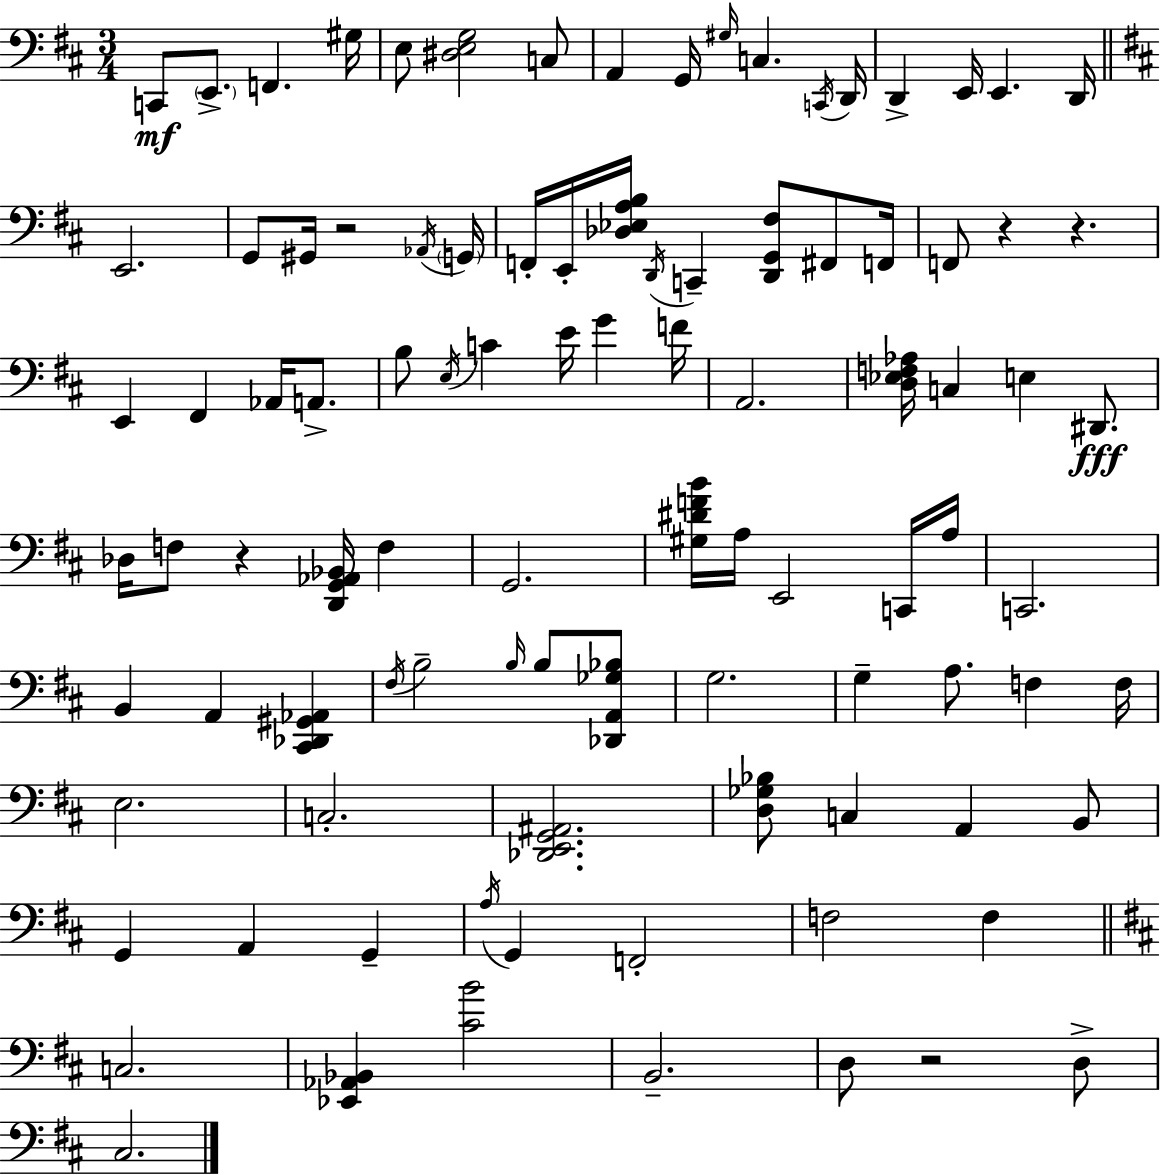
C2/e E2/e. F2/q. G#3/s E3/e [D#3,E3,G3]/h C3/e A2/q G2/s {G#3/s} C3/q. {C2/s} D2/s D2/q E2/s E2/q. D2/s E2/h. G2/e G#2/s R/h {Ab2/s} G2/s F2/s E2/s [Db3,Eb3,A3,B3]/s {D2/s} C2/q [D2,G2,F#3]/e F#2/e F2/s F2/e R/q R/q. E2/q F#2/q Ab2/s A2/e. B3/e {E3/s} C4/q E4/s G4/q F4/s A2/h. [D3,Eb3,F3,Ab3]/s C3/q E3/q D#2/e. Db3/s F3/e R/q [D2,G2,Ab2,Bb2]/s F3/q G2/h. [G#3,D#4,F4,B4]/s A3/s E2/h C2/s A3/s C2/h. B2/q A2/q [C#2,Db2,G#2,Ab2]/q {F#3/s} B3/h {B3/s} B3/e [Db2,A2,Gb3,Bb3]/e G3/h. G3/q A3/e. F3/q F3/s E3/h. C3/h. [Db2,E2,G2,A#2]/h. [D3,Gb3,Bb3]/e C3/q A2/q B2/e G2/q A2/q G2/q {A3/s} G2/q F2/h F3/h F3/q C3/h. [Eb2,Ab2,Bb2]/q [C#4,B4]/h B2/h. D3/e R/h D3/e C#3/h.